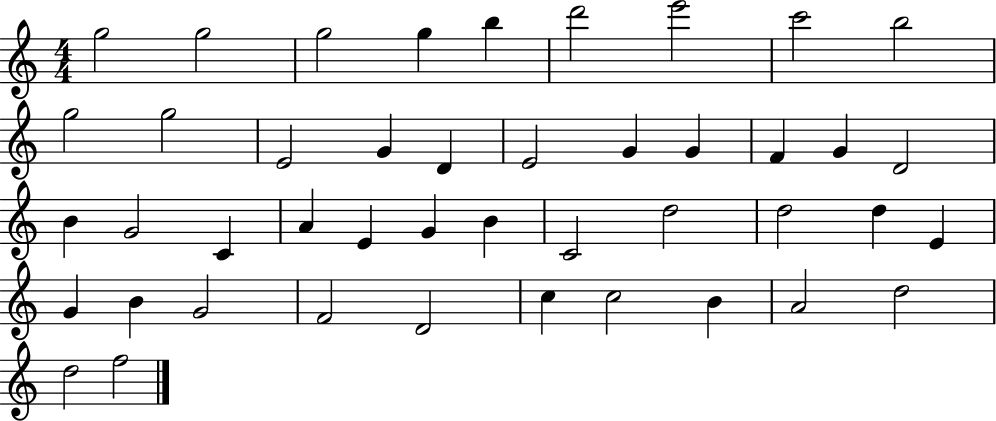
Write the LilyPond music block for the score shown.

{
  \clef treble
  \numericTimeSignature
  \time 4/4
  \key c \major
  g''2 g''2 | g''2 g''4 b''4 | d'''2 e'''2 | c'''2 b''2 | \break g''2 g''2 | e'2 g'4 d'4 | e'2 g'4 g'4 | f'4 g'4 d'2 | \break b'4 g'2 c'4 | a'4 e'4 g'4 b'4 | c'2 d''2 | d''2 d''4 e'4 | \break g'4 b'4 g'2 | f'2 d'2 | c''4 c''2 b'4 | a'2 d''2 | \break d''2 f''2 | \bar "|."
}